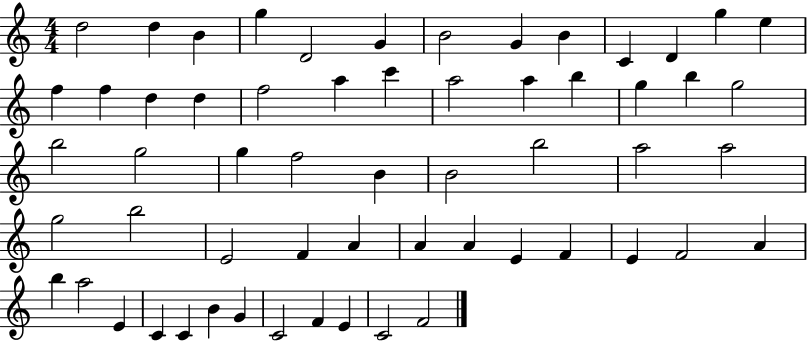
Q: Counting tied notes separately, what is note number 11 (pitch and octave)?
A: D4